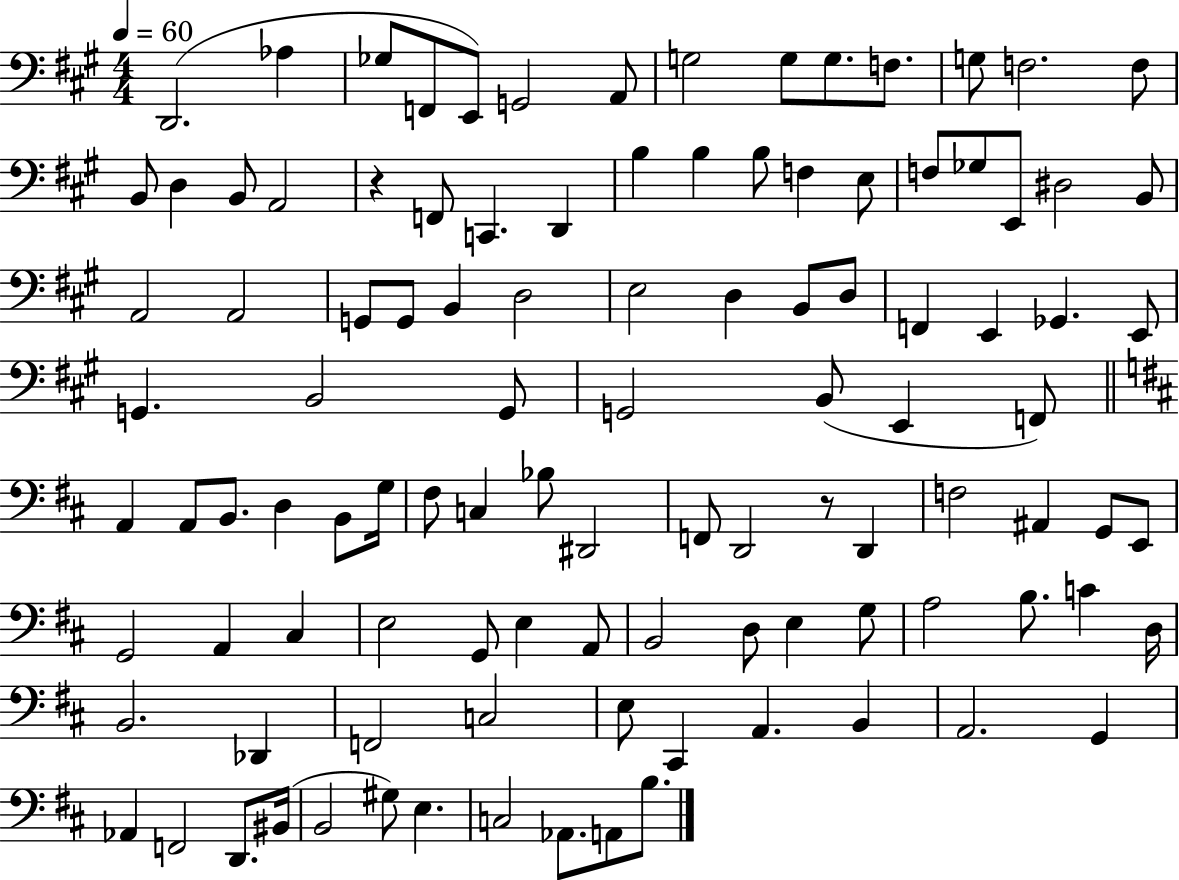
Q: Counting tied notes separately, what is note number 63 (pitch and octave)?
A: F2